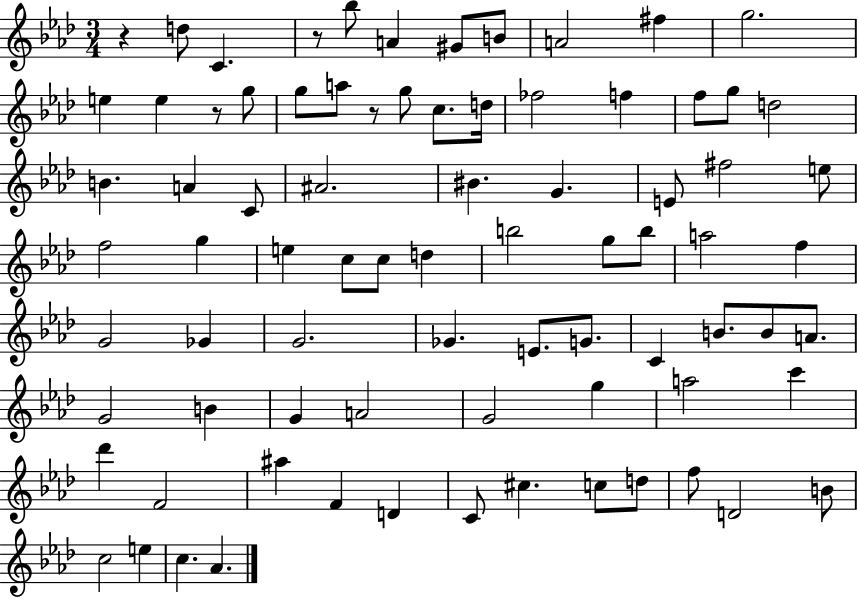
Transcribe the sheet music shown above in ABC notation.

X:1
T:
M:3/4
L:1/8
K:Ab
z2 =d C3 | z b =A2 ^G =B | =A4 ^f2 | g6 |
=e2 =e2 z g | g =a z g c3/2 =d/2 | _f4 =f2 | f g =d4 |
=B3 =A2 C | ^A6 | ^B3 G3 | =E ^f4 =e |
f4 g2 | =e2 c c =d2 | =b4 g =b | =a4 f2 |
G4 _G2 | G6 | _G3 =E3/2 =G3/2 | C2 =B3/2 =B =A3/2 |
G4 =B2 | G2 =A4 | G4 g2 | =a4 c'2 |
d'2 F4 | ^a2 F2 =D2 | C ^c3 =c =d | f =D4 =B |
c4 =e2 | c3 A3 |]